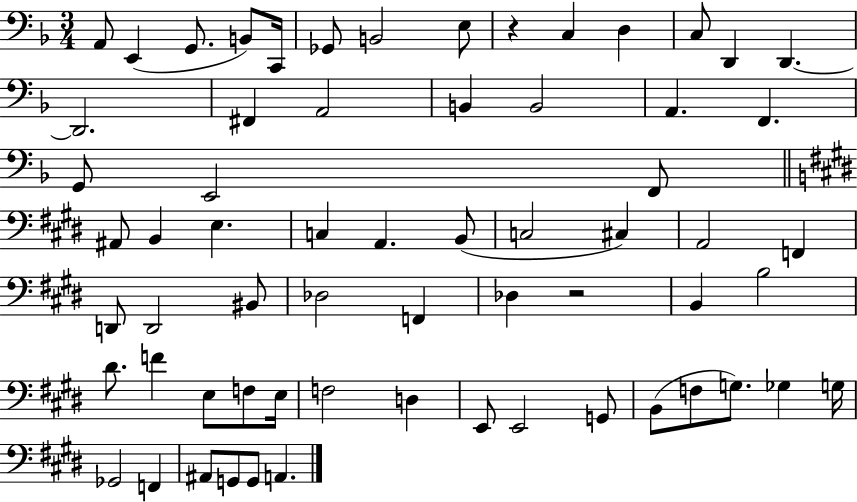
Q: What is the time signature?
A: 3/4